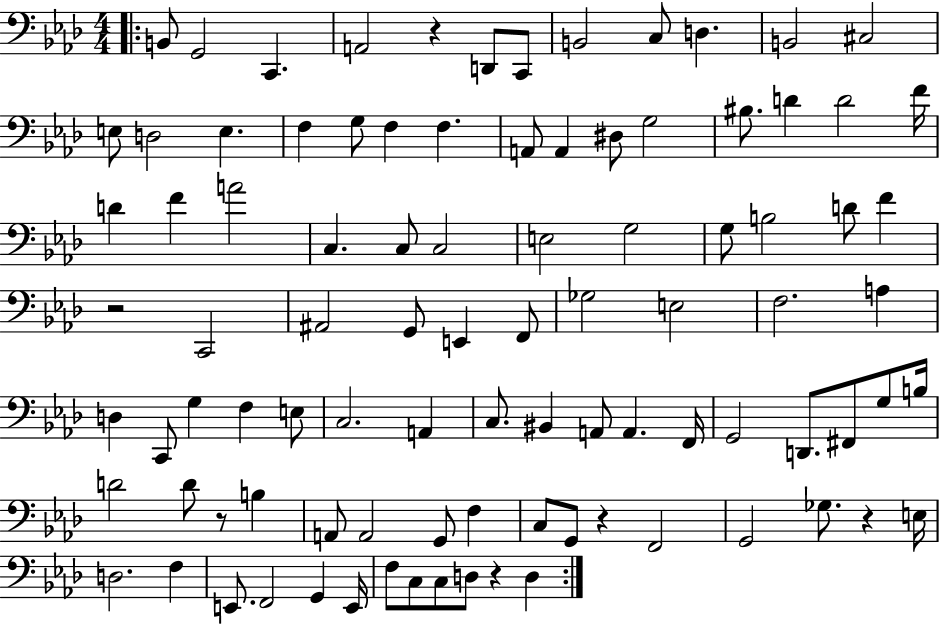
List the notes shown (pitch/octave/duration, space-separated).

B2/e G2/h C2/q. A2/h R/q D2/e C2/e B2/h C3/e D3/q. B2/h C#3/h E3/e D3/h E3/q. F3/q G3/e F3/q F3/q. A2/e A2/q D#3/e G3/h B#3/e. D4/q D4/h F4/s D4/q F4/q A4/h C3/q. C3/e C3/h E3/h G3/h G3/e B3/h D4/e F4/q R/h C2/h A#2/h G2/e E2/q F2/e Gb3/h E3/h F3/h. A3/q D3/q C2/e G3/q F3/q E3/e C3/h. A2/q C3/e. B#2/q A2/e A2/q. F2/s G2/h D2/e. F#2/e G3/e B3/s D4/h D4/e R/e B3/q A2/e A2/h G2/e F3/q C3/e G2/e R/q F2/h G2/h Gb3/e. R/q E3/s D3/h. F3/q E2/e. F2/h G2/q E2/s F3/e C3/e C3/e D3/e R/q D3/q